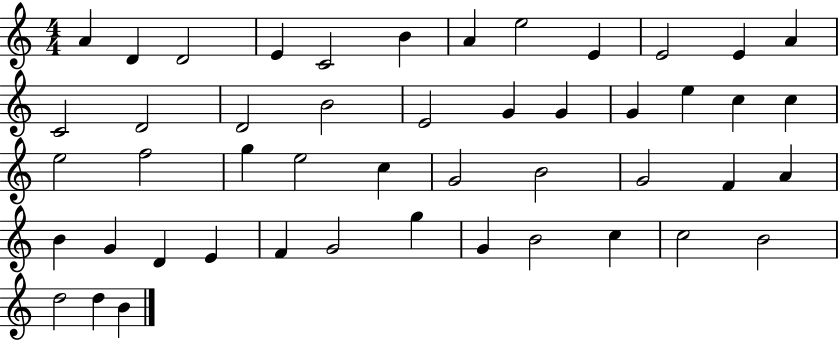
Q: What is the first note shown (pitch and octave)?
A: A4